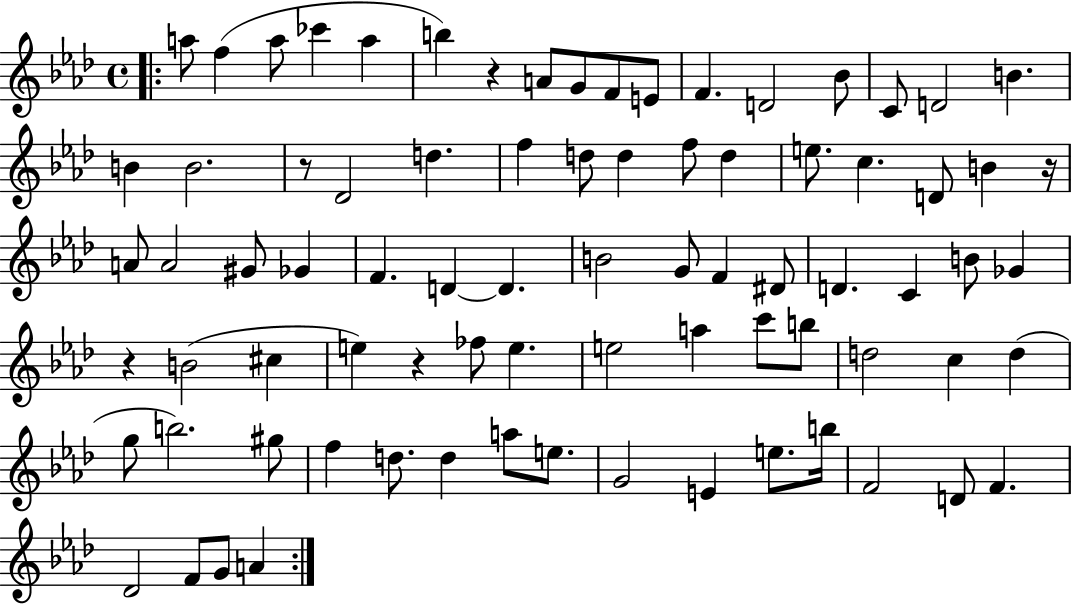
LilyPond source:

{
  \clef treble
  \time 4/4
  \defaultTimeSignature
  \key aes \major
  \repeat volta 2 { \bar ".|:" a''8 f''4( a''8 ces'''4 a''4 | b''4) r4 a'8 g'8 f'8 e'8 | f'4. d'2 bes'8 | c'8 d'2 b'4. | \break b'4 b'2. | r8 des'2 d''4. | f''4 d''8 d''4 f''8 d''4 | e''8. c''4. d'8 b'4 r16 | \break a'8 a'2 gis'8 ges'4 | f'4. d'4~ d'4. | b'2 g'8 f'4 dis'8 | d'4. c'4 b'8 ges'4 | \break r4 b'2( cis''4 | e''4) r4 fes''8 e''4. | e''2 a''4 c'''8 b''8 | d''2 c''4 d''4( | \break g''8 b''2.) gis''8 | f''4 d''8. d''4 a''8 e''8. | g'2 e'4 e''8. b''16 | f'2 d'8 f'4. | \break des'2 f'8 g'8 a'4 | }
}